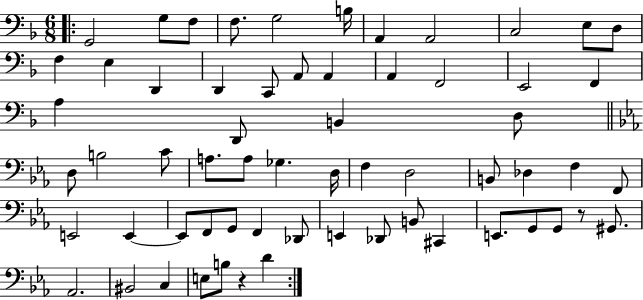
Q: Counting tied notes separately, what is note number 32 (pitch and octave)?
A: Gb3